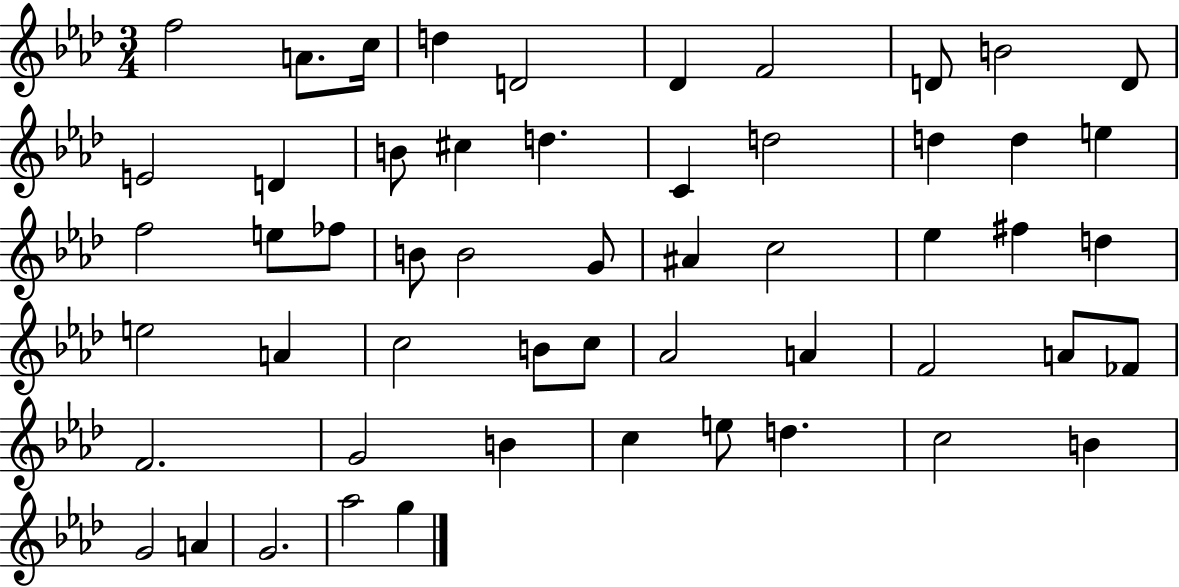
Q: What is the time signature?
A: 3/4